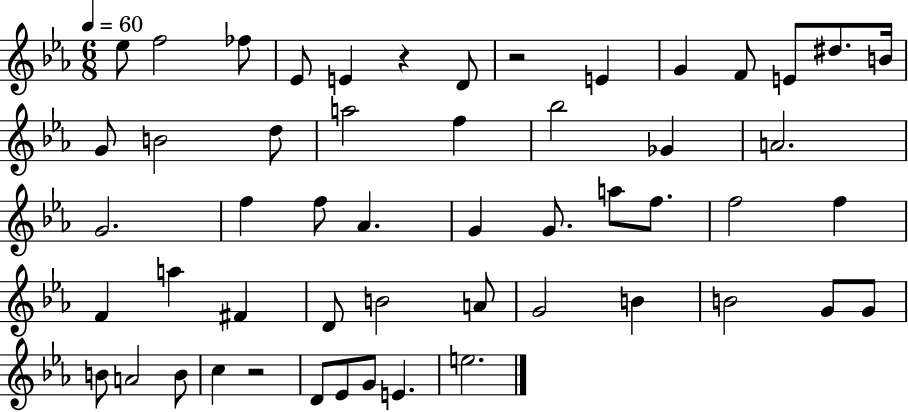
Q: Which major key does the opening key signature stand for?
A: Eb major